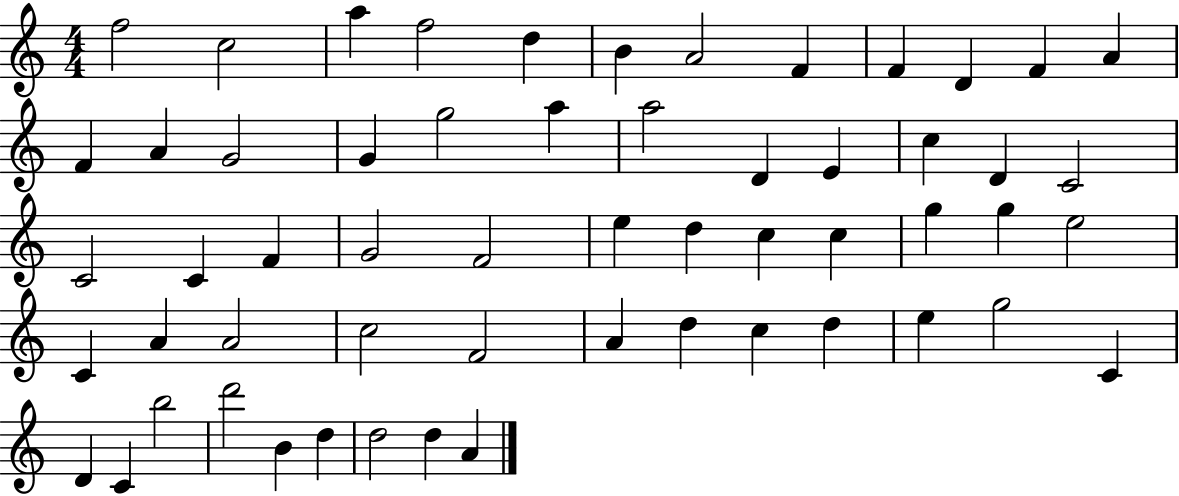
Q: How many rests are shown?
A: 0